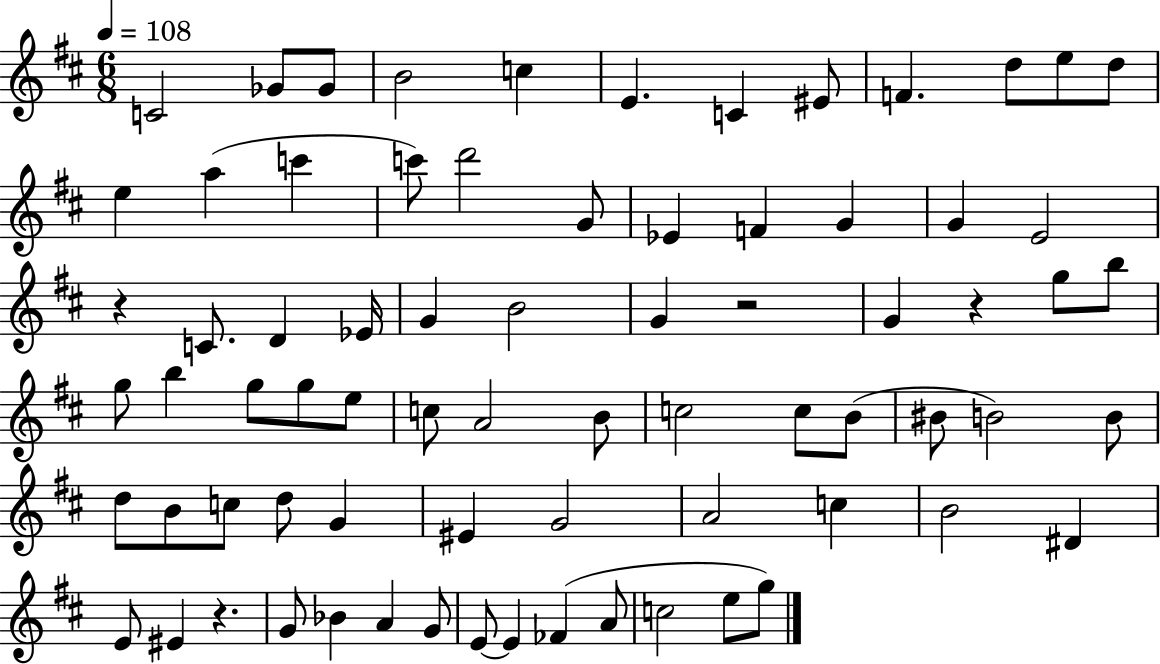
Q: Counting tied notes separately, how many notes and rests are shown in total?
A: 74